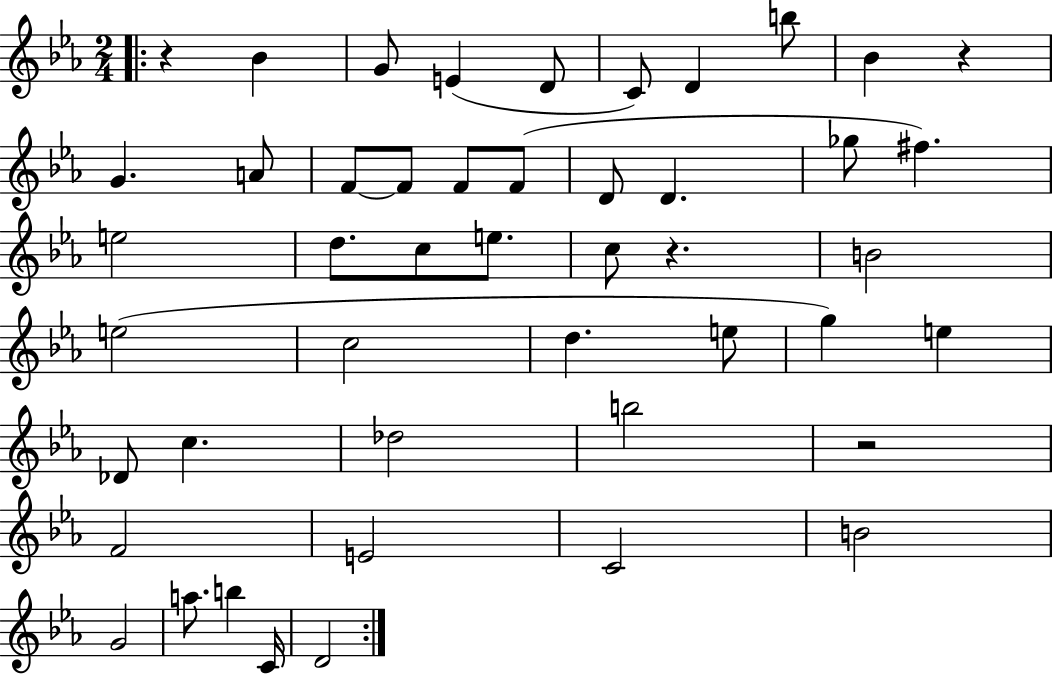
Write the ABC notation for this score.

X:1
T:
M:2/4
L:1/8
K:Eb
|: z2 B2 | G (=E2 D | C) D2 =b | B2 z2 |
G3 =A | F- F F (F | D D3 | _g ^f3) |
=e4 | d3/2 c =e3/2 | c z3 | =B4 |
(=e4 | c4 | d3 =e | g2) =e2 |
_D c3 | _d4 | =b4 | z4 |
F4 | =E4 | C4 | =B4 |
G4 | =a3/2 =b2 C/2 | D4 :|